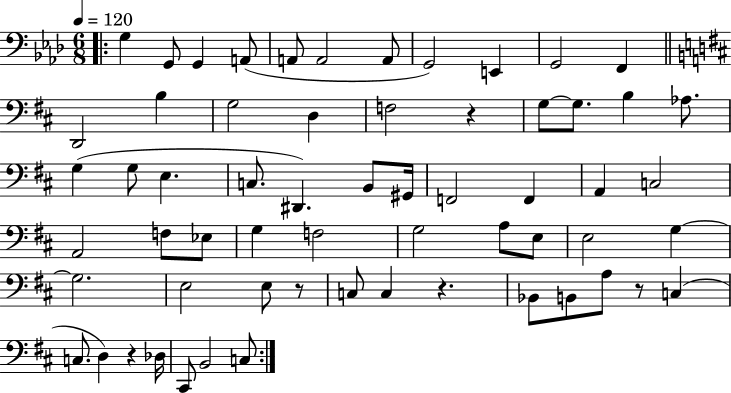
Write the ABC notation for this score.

X:1
T:
M:6/8
L:1/8
Q:1/4=120
K:Ab clef=bass
|: G,2 G,, G,,2 (=A,, | =A,, =A,,4 =A,, | G,,4) =E,,2 | G,,4 F,,2 ||
K:Bm clef=bass
D,,4 B,2 | G,4 D,2 | =F,4 z2 | G,- G,3/2 B,2 _A,3/2 |
(G,2 G, E,3 | =C,3/2 ^D,,3) B,, ^G,,/2 | =F,,4 =F,,2 | A,,2 =C,4 |
A,,4 =F, _E, | G,2 =F,4 | G,4 A, E, | E,4 G,2- |
G,6 | E,4 E, z | =C, =C,2 z3 | _B,, =B,, A, z (=C,2 |
=C,3/2 D,2) z2 _D,/2 | C,, B,,4 =C, :|